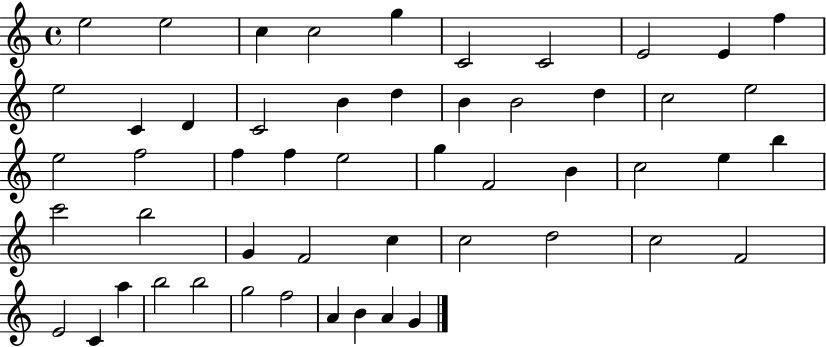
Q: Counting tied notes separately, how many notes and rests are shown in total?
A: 52